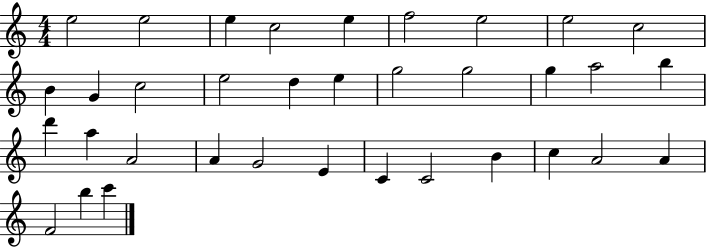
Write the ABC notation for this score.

X:1
T:
M:4/4
L:1/8
K:C
e4 e4 | e2 c4 e2 | f4 e4 | e4 c4 |
B2 G2 c4 | e4 d2 e2 | g4 g4 | g2 a4 b2 |
d'2 a2 A4 | A2 G4 E2 | C2 C4 B2 | c2 A4 A2 |
F4 b2 c'2 |]